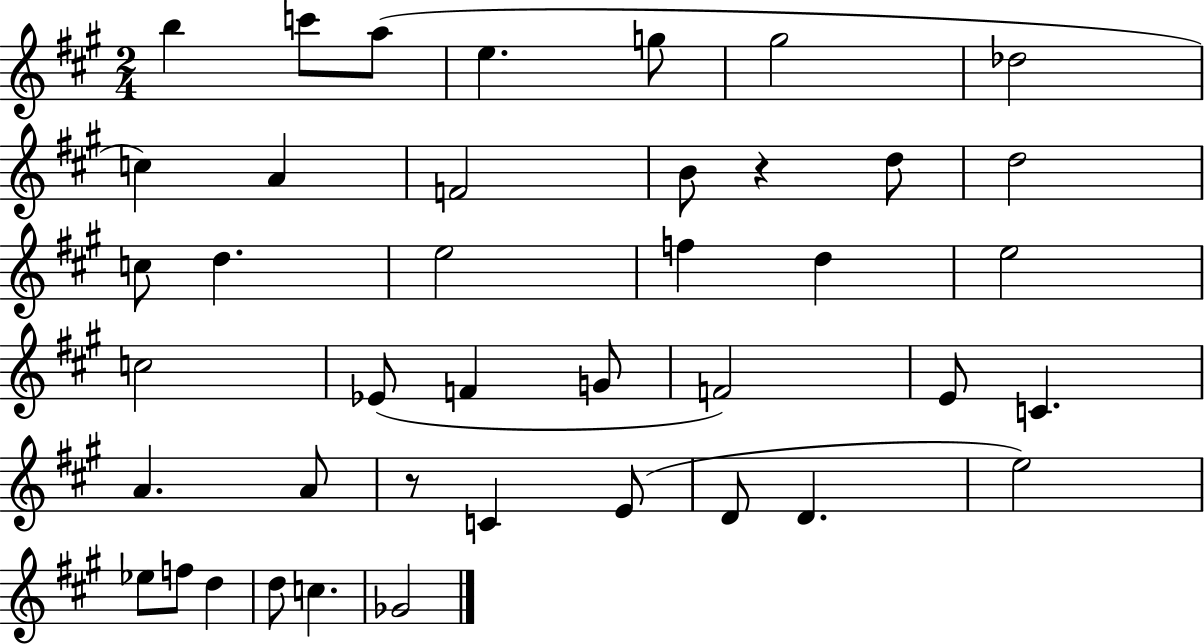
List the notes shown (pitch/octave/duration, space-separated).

B5/q C6/e A5/e E5/q. G5/e G#5/h Db5/h C5/q A4/q F4/h B4/e R/q D5/e D5/h C5/e D5/q. E5/h F5/q D5/q E5/h C5/h Eb4/e F4/q G4/e F4/h E4/e C4/q. A4/q. A4/e R/e C4/q E4/e D4/e D4/q. E5/h Eb5/e F5/e D5/q D5/e C5/q. Gb4/h